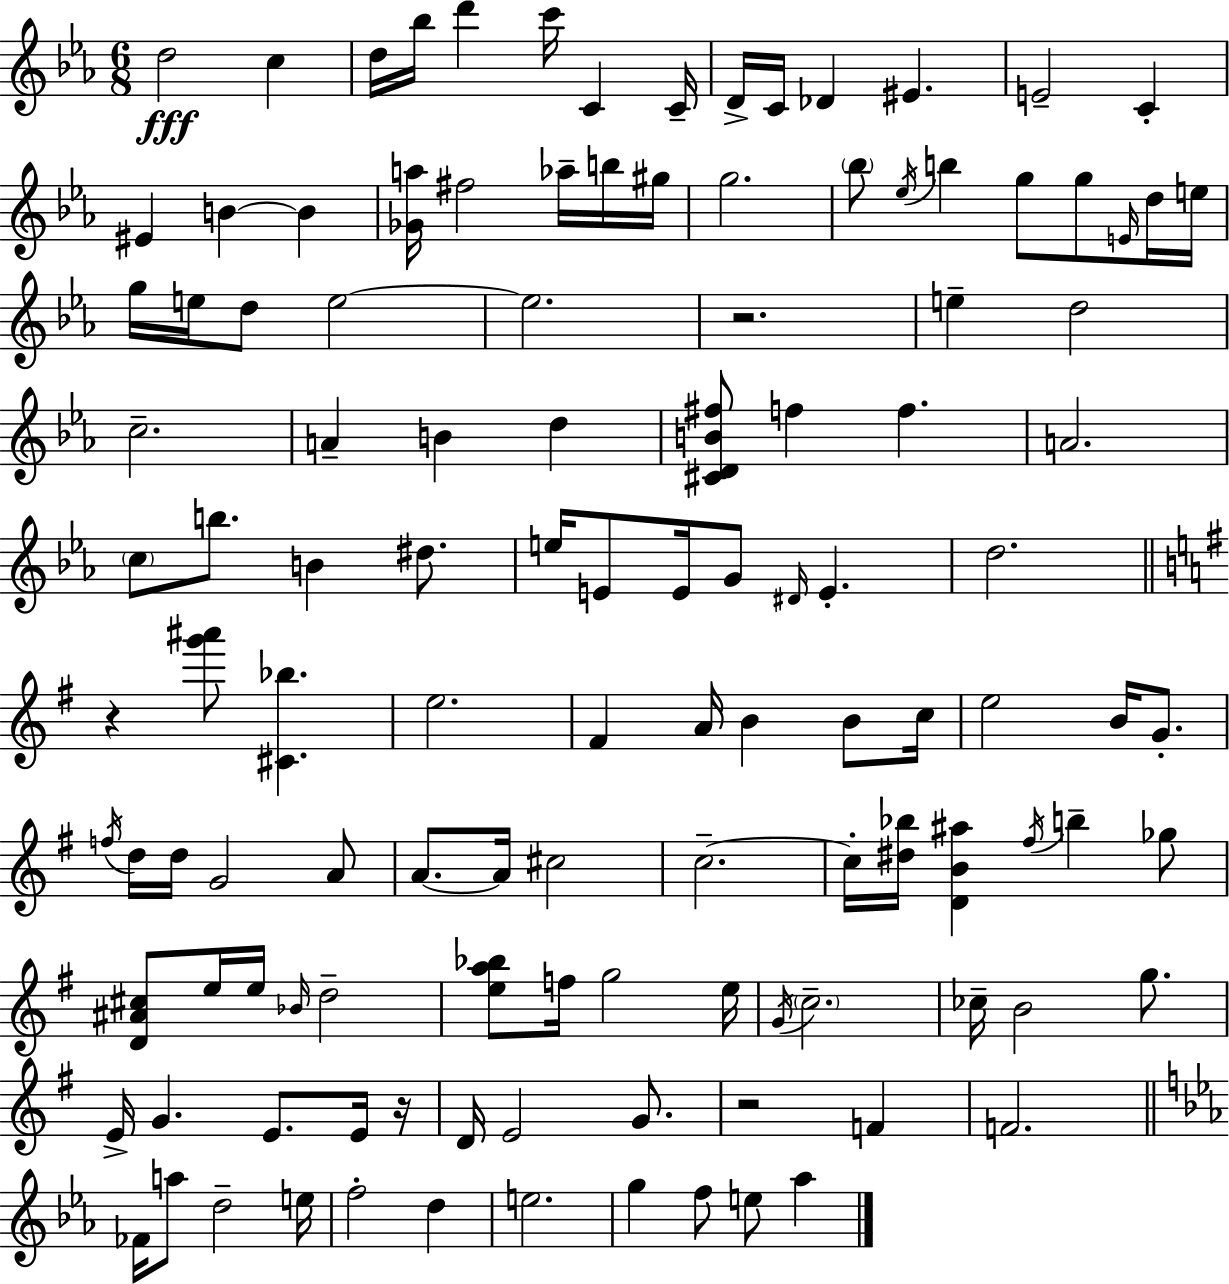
D5/h C5/q D5/s Bb5/s D6/q C6/s C4/q C4/s D4/s C4/s Db4/q E#4/q. E4/h C4/q E#4/q B4/q B4/q [Gb4,A5]/s F#5/h Ab5/s B5/s G#5/s G5/h. Bb5/e {Eb5/s} B5/q G5/e G5/e {E4/s} D5/s E5/s G5/s E5/s D5/e E5/h E5/h. R/h. E5/q D5/h C5/h. A4/q B4/q D5/q [C#4,D4,B4,F#5]/e F5/q F5/q. A4/h. C5/e B5/e. B4/q D#5/e. E5/s E4/e E4/s G4/e {D#4/s} E4/q. D5/h. R/q [G6,A#6]/e [C#4,Bb5]/q. E5/h. F#4/q A4/s B4/q B4/e C5/s E5/h B4/s G4/e. {F5/s} D5/s D5/s G4/h A4/e A4/e. A4/s C#5/h C5/h. C5/s [D#5,Bb5]/s [D4,B4,A#5]/q {F#5/s} B5/q Gb5/e [D4,A#4,C#5]/e E5/s E5/s {Bb4/s} D5/h [E5,A5,Bb5]/e F5/s G5/h E5/s {G4/s} C5/h. Cb5/s B4/h G5/e. E4/s G4/q. E4/e. E4/s R/s D4/s E4/h G4/e. R/h F4/q F4/h. Fb4/s A5/e D5/h E5/s F5/h D5/q E5/h. G5/q F5/e E5/e Ab5/q